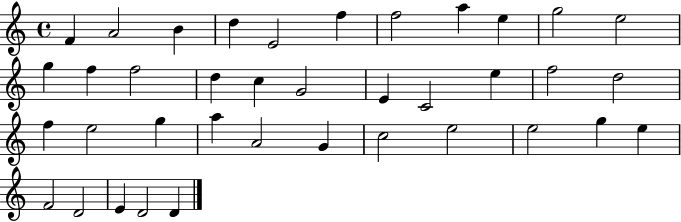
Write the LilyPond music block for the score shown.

{
  \clef treble
  \time 4/4
  \defaultTimeSignature
  \key c \major
  f'4 a'2 b'4 | d''4 e'2 f''4 | f''2 a''4 e''4 | g''2 e''2 | \break g''4 f''4 f''2 | d''4 c''4 g'2 | e'4 c'2 e''4 | f''2 d''2 | \break f''4 e''2 g''4 | a''4 a'2 g'4 | c''2 e''2 | e''2 g''4 e''4 | \break f'2 d'2 | e'4 d'2 d'4 | \bar "|."
}